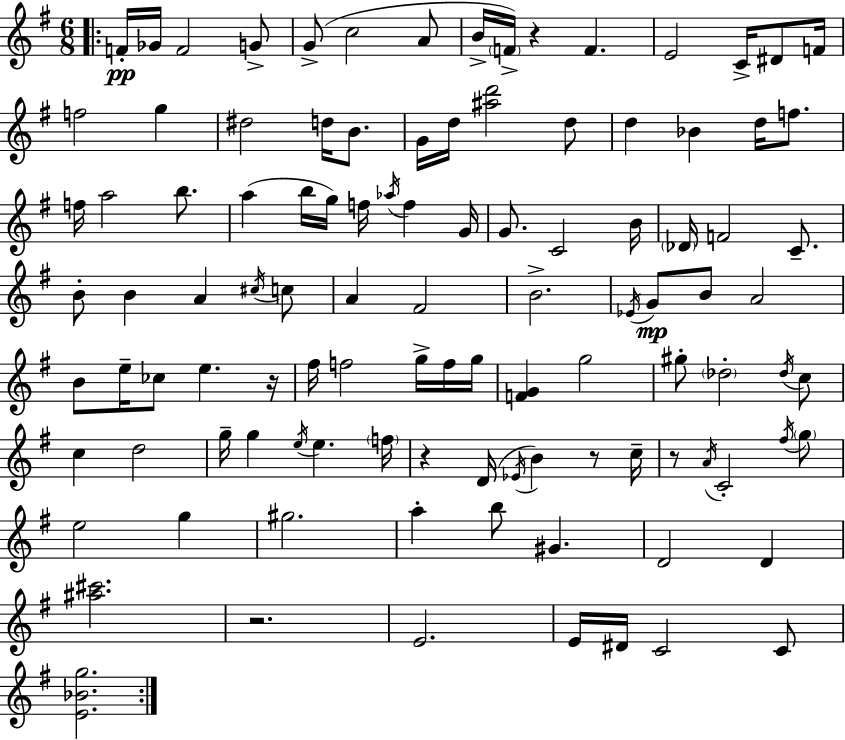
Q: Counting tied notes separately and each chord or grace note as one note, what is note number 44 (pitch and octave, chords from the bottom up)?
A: B4